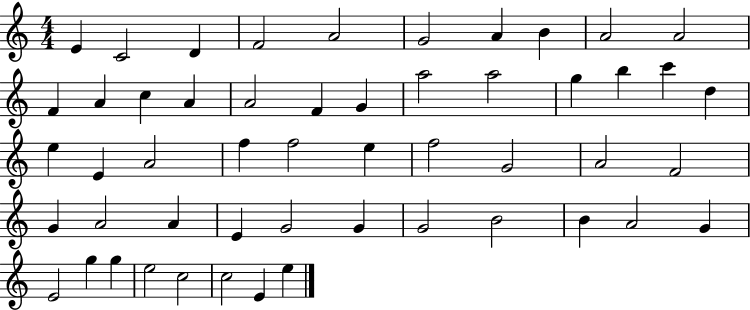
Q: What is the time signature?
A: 4/4